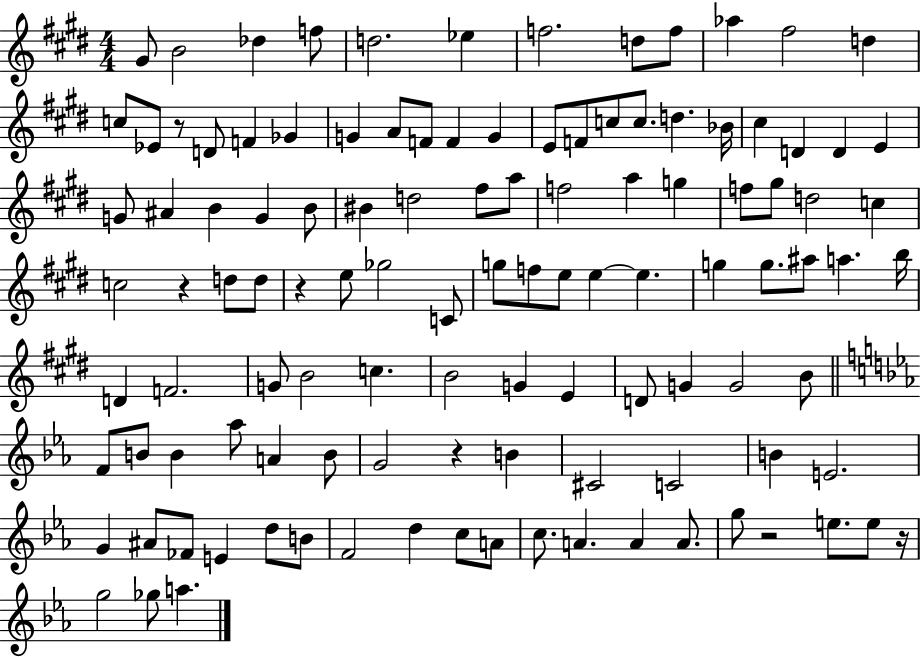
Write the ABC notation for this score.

X:1
T:
M:4/4
L:1/8
K:E
G B4 _d2 =f | =d6 _e2 | =f6 =d =f | _a2 f4 =d2 |
=c _E z =D =F2 _G2 | =G2 A =F =F2 =G2 | E =F =c =c3/2 =d3 _B/2 | c2 =D2 =D2 E2 |
=G ^A2 B2 =G2 B | ^B2 =d4 f a | =f4 a2 =g2 | =f g =d4 =c2 |
=c4 z2 =d =d | z2 e _g4 =C | =g =f e e2- e3 | =g2 =g3/2 ^a =a3 b/2 |
=D2 =F6 | =G B4 =c3 | B4 =G2 E2 | =D =G2 =G4 B ||
K:Eb
F =B =B2 a =A2 =B | G4 z2 =B2 | ^C4 =C4 | =B2 =E6 |
G2 ^A _F =E2 d =B | F4 d2 c =A | c3/2 =A3 =A2 =A3/2 | g z4 =e3/2 =e z/2 |
g4 _g =a3 |]